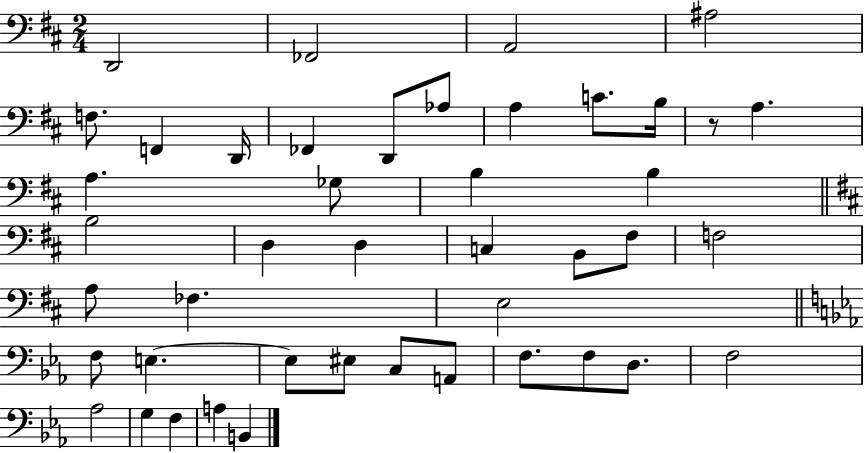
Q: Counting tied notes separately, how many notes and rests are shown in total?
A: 44